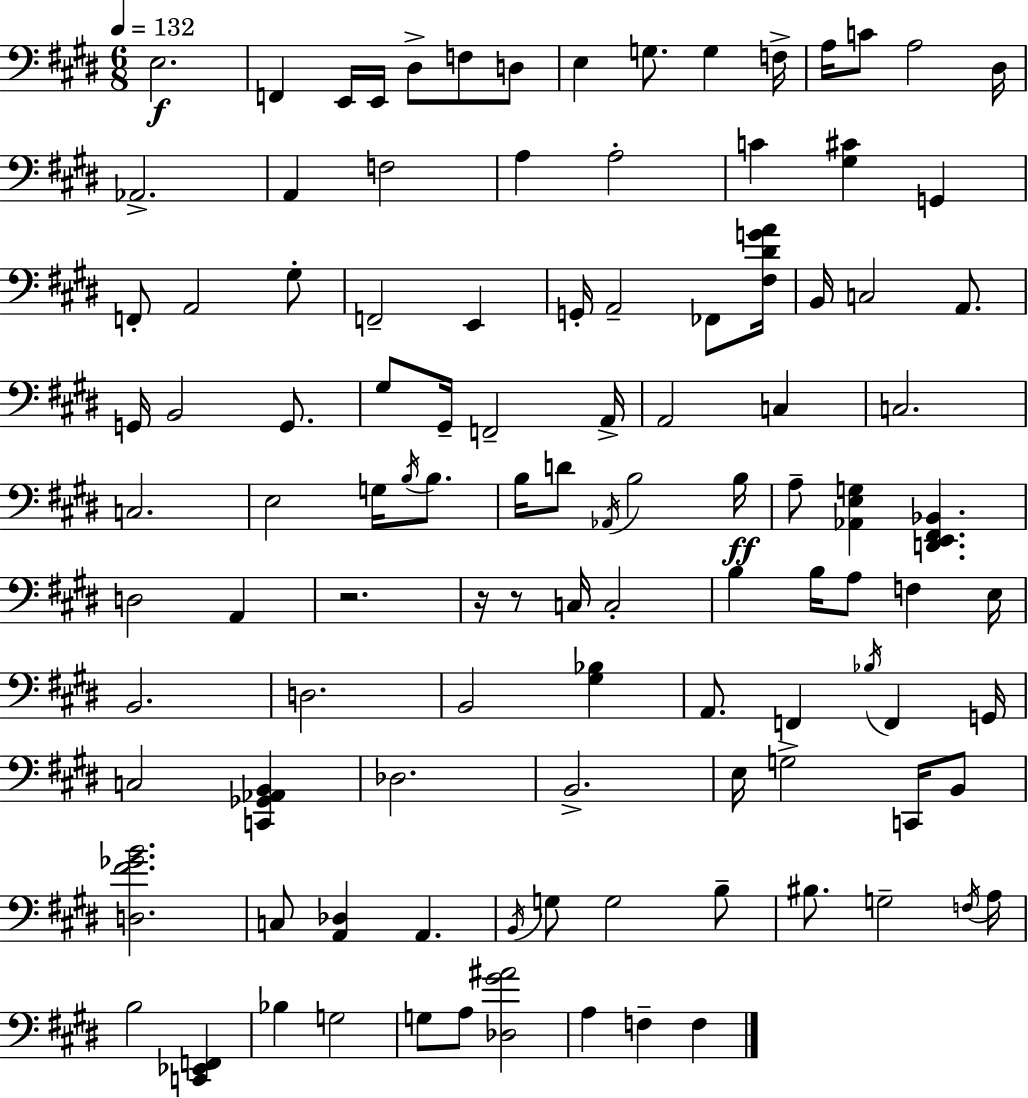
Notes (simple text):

E3/h. F2/q E2/s E2/s D#3/e F3/e D3/e E3/q G3/e. G3/q F3/s A3/s C4/e A3/h D#3/s Ab2/h. A2/q F3/h A3/q A3/h C4/q [G#3,C#4]/q G2/q F2/e A2/h G#3/e F2/h E2/q G2/s A2/h Fb2/e [F#3,D#4,G4,A4]/s B2/s C3/h A2/e. G2/s B2/h G2/e. G#3/e G#2/s F2/h A2/s A2/h C3/q C3/h. C3/h. E3/h G3/s {B3/s} B3/e. B3/s D4/e {Ab2/s} B3/h B3/s A3/e [Ab2,E3,G3]/q [D2,E2,F#2,Bb2]/q. D3/h A2/q R/h. R/s R/e C3/s C3/h B3/q B3/s A3/e F3/q E3/s B2/h. D3/h. B2/h [G#3,Bb3]/q A2/e. F2/q {Bb3/s} F2/q G2/s C3/h [C2,Gb2,Ab2,B2]/q Db3/h. B2/h. E3/s G3/h C2/s B2/e [D3,F#4,Gb4,B4]/h. C3/e [A2,Db3]/q A2/q. {B2/s} G3/e G3/h B3/e B#3/e. G3/h {F3/s} A3/s B3/h [C2,Eb2,F2]/q Bb3/q G3/h G3/e A3/e [Db3,G#4,A#4]/h A3/q F3/q F3/q